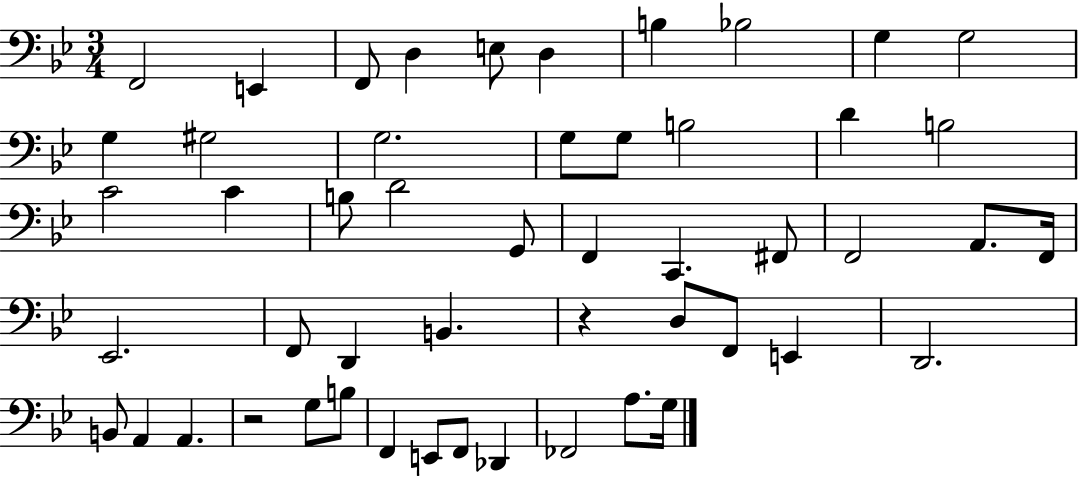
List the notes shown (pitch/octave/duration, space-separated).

F2/h E2/q F2/e D3/q E3/e D3/q B3/q Bb3/h G3/q G3/h G3/q G#3/h G3/h. G3/e G3/e B3/h D4/q B3/h C4/h C4/q B3/e D4/h G2/e F2/q C2/q. F#2/e F2/h A2/e. F2/s Eb2/h. F2/e D2/q B2/q. R/q D3/e F2/e E2/q D2/h. B2/e A2/q A2/q. R/h G3/e B3/e F2/q E2/e F2/e Db2/q Fb2/h A3/e. G3/s